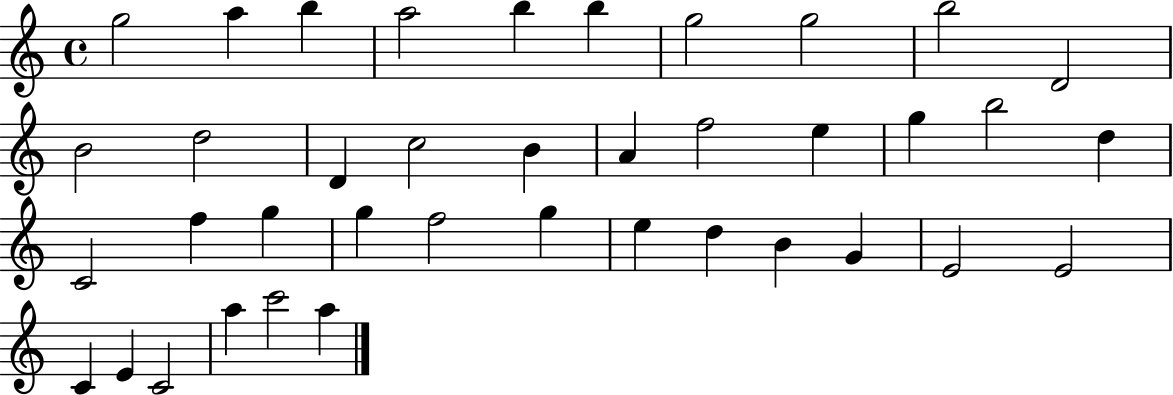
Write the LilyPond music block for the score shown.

{
  \clef treble
  \time 4/4
  \defaultTimeSignature
  \key c \major
  g''2 a''4 b''4 | a''2 b''4 b''4 | g''2 g''2 | b''2 d'2 | \break b'2 d''2 | d'4 c''2 b'4 | a'4 f''2 e''4 | g''4 b''2 d''4 | \break c'2 f''4 g''4 | g''4 f''2 g''4 | e''4 d''4 b'4 g'4 | e'2 e'2 | \break c'4 e'4 c'2 | a''4 c'''2 a''4 | \bar "|."
}